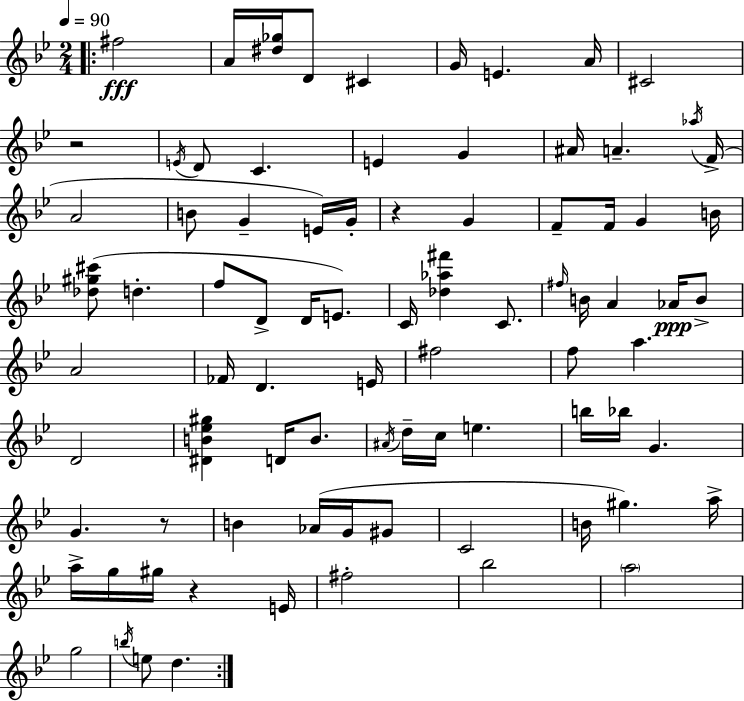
F#5/h A4/s [D#5,Gb5]/s D4/e C#4/q G4/s E4/q. A4/s C#4/h R/h {E4/s} D4/e C4/q. E4/q G4/q A#4/s A4/q. {Ab5/s} F4/s A4/h B4/e G4/q E4/s G4/s R/q G4/q F4/e F4/s G4/q B4/s [Db5,G#5,C#6]/e D5/q. F5/e D4/e D4/s E4/e. C4/s [Db5,Ab5,F#6]/q C4/e. {F#5/s} B4/s A4/q Ab4/s B4/e A4/h Fb4/s D4/q. E4/s F#5/h F5/e A5/q. D4/h [D#4,B4,Eb5,G#5]/q D4/s B4/e. {A#4/s} D5/s C5/s E5/q. B5/s Bb5/s G4/q. G4/q. R/e B4/q Ab4/s G4/s G#4/e C4/h B4/s G#5/q. A5/s A5/s G5/s G#5/s R/q E4/s F#5/h Bb5/h A5/h G5/h {B5/s} E5/e D5/q.